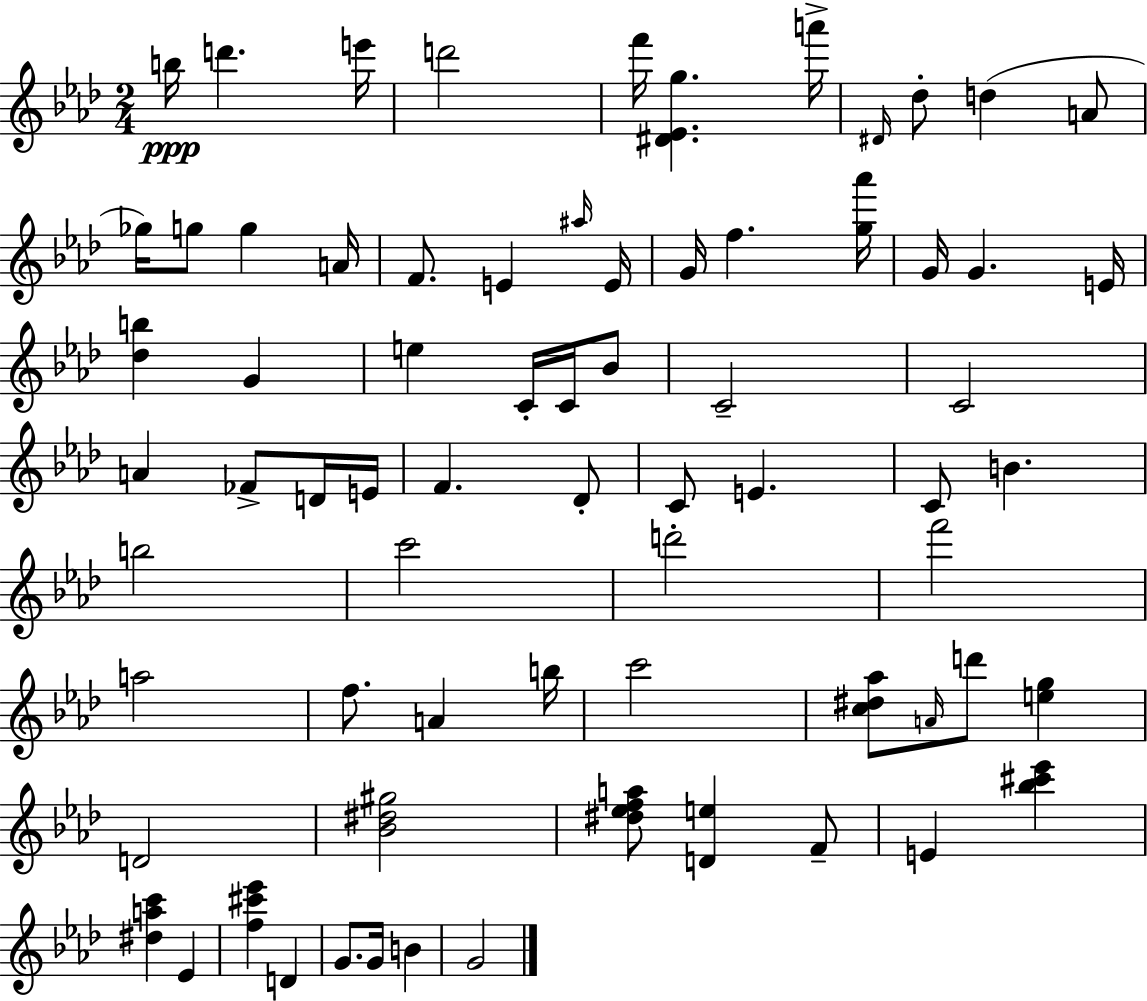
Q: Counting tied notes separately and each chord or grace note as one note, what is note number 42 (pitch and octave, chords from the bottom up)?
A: C4